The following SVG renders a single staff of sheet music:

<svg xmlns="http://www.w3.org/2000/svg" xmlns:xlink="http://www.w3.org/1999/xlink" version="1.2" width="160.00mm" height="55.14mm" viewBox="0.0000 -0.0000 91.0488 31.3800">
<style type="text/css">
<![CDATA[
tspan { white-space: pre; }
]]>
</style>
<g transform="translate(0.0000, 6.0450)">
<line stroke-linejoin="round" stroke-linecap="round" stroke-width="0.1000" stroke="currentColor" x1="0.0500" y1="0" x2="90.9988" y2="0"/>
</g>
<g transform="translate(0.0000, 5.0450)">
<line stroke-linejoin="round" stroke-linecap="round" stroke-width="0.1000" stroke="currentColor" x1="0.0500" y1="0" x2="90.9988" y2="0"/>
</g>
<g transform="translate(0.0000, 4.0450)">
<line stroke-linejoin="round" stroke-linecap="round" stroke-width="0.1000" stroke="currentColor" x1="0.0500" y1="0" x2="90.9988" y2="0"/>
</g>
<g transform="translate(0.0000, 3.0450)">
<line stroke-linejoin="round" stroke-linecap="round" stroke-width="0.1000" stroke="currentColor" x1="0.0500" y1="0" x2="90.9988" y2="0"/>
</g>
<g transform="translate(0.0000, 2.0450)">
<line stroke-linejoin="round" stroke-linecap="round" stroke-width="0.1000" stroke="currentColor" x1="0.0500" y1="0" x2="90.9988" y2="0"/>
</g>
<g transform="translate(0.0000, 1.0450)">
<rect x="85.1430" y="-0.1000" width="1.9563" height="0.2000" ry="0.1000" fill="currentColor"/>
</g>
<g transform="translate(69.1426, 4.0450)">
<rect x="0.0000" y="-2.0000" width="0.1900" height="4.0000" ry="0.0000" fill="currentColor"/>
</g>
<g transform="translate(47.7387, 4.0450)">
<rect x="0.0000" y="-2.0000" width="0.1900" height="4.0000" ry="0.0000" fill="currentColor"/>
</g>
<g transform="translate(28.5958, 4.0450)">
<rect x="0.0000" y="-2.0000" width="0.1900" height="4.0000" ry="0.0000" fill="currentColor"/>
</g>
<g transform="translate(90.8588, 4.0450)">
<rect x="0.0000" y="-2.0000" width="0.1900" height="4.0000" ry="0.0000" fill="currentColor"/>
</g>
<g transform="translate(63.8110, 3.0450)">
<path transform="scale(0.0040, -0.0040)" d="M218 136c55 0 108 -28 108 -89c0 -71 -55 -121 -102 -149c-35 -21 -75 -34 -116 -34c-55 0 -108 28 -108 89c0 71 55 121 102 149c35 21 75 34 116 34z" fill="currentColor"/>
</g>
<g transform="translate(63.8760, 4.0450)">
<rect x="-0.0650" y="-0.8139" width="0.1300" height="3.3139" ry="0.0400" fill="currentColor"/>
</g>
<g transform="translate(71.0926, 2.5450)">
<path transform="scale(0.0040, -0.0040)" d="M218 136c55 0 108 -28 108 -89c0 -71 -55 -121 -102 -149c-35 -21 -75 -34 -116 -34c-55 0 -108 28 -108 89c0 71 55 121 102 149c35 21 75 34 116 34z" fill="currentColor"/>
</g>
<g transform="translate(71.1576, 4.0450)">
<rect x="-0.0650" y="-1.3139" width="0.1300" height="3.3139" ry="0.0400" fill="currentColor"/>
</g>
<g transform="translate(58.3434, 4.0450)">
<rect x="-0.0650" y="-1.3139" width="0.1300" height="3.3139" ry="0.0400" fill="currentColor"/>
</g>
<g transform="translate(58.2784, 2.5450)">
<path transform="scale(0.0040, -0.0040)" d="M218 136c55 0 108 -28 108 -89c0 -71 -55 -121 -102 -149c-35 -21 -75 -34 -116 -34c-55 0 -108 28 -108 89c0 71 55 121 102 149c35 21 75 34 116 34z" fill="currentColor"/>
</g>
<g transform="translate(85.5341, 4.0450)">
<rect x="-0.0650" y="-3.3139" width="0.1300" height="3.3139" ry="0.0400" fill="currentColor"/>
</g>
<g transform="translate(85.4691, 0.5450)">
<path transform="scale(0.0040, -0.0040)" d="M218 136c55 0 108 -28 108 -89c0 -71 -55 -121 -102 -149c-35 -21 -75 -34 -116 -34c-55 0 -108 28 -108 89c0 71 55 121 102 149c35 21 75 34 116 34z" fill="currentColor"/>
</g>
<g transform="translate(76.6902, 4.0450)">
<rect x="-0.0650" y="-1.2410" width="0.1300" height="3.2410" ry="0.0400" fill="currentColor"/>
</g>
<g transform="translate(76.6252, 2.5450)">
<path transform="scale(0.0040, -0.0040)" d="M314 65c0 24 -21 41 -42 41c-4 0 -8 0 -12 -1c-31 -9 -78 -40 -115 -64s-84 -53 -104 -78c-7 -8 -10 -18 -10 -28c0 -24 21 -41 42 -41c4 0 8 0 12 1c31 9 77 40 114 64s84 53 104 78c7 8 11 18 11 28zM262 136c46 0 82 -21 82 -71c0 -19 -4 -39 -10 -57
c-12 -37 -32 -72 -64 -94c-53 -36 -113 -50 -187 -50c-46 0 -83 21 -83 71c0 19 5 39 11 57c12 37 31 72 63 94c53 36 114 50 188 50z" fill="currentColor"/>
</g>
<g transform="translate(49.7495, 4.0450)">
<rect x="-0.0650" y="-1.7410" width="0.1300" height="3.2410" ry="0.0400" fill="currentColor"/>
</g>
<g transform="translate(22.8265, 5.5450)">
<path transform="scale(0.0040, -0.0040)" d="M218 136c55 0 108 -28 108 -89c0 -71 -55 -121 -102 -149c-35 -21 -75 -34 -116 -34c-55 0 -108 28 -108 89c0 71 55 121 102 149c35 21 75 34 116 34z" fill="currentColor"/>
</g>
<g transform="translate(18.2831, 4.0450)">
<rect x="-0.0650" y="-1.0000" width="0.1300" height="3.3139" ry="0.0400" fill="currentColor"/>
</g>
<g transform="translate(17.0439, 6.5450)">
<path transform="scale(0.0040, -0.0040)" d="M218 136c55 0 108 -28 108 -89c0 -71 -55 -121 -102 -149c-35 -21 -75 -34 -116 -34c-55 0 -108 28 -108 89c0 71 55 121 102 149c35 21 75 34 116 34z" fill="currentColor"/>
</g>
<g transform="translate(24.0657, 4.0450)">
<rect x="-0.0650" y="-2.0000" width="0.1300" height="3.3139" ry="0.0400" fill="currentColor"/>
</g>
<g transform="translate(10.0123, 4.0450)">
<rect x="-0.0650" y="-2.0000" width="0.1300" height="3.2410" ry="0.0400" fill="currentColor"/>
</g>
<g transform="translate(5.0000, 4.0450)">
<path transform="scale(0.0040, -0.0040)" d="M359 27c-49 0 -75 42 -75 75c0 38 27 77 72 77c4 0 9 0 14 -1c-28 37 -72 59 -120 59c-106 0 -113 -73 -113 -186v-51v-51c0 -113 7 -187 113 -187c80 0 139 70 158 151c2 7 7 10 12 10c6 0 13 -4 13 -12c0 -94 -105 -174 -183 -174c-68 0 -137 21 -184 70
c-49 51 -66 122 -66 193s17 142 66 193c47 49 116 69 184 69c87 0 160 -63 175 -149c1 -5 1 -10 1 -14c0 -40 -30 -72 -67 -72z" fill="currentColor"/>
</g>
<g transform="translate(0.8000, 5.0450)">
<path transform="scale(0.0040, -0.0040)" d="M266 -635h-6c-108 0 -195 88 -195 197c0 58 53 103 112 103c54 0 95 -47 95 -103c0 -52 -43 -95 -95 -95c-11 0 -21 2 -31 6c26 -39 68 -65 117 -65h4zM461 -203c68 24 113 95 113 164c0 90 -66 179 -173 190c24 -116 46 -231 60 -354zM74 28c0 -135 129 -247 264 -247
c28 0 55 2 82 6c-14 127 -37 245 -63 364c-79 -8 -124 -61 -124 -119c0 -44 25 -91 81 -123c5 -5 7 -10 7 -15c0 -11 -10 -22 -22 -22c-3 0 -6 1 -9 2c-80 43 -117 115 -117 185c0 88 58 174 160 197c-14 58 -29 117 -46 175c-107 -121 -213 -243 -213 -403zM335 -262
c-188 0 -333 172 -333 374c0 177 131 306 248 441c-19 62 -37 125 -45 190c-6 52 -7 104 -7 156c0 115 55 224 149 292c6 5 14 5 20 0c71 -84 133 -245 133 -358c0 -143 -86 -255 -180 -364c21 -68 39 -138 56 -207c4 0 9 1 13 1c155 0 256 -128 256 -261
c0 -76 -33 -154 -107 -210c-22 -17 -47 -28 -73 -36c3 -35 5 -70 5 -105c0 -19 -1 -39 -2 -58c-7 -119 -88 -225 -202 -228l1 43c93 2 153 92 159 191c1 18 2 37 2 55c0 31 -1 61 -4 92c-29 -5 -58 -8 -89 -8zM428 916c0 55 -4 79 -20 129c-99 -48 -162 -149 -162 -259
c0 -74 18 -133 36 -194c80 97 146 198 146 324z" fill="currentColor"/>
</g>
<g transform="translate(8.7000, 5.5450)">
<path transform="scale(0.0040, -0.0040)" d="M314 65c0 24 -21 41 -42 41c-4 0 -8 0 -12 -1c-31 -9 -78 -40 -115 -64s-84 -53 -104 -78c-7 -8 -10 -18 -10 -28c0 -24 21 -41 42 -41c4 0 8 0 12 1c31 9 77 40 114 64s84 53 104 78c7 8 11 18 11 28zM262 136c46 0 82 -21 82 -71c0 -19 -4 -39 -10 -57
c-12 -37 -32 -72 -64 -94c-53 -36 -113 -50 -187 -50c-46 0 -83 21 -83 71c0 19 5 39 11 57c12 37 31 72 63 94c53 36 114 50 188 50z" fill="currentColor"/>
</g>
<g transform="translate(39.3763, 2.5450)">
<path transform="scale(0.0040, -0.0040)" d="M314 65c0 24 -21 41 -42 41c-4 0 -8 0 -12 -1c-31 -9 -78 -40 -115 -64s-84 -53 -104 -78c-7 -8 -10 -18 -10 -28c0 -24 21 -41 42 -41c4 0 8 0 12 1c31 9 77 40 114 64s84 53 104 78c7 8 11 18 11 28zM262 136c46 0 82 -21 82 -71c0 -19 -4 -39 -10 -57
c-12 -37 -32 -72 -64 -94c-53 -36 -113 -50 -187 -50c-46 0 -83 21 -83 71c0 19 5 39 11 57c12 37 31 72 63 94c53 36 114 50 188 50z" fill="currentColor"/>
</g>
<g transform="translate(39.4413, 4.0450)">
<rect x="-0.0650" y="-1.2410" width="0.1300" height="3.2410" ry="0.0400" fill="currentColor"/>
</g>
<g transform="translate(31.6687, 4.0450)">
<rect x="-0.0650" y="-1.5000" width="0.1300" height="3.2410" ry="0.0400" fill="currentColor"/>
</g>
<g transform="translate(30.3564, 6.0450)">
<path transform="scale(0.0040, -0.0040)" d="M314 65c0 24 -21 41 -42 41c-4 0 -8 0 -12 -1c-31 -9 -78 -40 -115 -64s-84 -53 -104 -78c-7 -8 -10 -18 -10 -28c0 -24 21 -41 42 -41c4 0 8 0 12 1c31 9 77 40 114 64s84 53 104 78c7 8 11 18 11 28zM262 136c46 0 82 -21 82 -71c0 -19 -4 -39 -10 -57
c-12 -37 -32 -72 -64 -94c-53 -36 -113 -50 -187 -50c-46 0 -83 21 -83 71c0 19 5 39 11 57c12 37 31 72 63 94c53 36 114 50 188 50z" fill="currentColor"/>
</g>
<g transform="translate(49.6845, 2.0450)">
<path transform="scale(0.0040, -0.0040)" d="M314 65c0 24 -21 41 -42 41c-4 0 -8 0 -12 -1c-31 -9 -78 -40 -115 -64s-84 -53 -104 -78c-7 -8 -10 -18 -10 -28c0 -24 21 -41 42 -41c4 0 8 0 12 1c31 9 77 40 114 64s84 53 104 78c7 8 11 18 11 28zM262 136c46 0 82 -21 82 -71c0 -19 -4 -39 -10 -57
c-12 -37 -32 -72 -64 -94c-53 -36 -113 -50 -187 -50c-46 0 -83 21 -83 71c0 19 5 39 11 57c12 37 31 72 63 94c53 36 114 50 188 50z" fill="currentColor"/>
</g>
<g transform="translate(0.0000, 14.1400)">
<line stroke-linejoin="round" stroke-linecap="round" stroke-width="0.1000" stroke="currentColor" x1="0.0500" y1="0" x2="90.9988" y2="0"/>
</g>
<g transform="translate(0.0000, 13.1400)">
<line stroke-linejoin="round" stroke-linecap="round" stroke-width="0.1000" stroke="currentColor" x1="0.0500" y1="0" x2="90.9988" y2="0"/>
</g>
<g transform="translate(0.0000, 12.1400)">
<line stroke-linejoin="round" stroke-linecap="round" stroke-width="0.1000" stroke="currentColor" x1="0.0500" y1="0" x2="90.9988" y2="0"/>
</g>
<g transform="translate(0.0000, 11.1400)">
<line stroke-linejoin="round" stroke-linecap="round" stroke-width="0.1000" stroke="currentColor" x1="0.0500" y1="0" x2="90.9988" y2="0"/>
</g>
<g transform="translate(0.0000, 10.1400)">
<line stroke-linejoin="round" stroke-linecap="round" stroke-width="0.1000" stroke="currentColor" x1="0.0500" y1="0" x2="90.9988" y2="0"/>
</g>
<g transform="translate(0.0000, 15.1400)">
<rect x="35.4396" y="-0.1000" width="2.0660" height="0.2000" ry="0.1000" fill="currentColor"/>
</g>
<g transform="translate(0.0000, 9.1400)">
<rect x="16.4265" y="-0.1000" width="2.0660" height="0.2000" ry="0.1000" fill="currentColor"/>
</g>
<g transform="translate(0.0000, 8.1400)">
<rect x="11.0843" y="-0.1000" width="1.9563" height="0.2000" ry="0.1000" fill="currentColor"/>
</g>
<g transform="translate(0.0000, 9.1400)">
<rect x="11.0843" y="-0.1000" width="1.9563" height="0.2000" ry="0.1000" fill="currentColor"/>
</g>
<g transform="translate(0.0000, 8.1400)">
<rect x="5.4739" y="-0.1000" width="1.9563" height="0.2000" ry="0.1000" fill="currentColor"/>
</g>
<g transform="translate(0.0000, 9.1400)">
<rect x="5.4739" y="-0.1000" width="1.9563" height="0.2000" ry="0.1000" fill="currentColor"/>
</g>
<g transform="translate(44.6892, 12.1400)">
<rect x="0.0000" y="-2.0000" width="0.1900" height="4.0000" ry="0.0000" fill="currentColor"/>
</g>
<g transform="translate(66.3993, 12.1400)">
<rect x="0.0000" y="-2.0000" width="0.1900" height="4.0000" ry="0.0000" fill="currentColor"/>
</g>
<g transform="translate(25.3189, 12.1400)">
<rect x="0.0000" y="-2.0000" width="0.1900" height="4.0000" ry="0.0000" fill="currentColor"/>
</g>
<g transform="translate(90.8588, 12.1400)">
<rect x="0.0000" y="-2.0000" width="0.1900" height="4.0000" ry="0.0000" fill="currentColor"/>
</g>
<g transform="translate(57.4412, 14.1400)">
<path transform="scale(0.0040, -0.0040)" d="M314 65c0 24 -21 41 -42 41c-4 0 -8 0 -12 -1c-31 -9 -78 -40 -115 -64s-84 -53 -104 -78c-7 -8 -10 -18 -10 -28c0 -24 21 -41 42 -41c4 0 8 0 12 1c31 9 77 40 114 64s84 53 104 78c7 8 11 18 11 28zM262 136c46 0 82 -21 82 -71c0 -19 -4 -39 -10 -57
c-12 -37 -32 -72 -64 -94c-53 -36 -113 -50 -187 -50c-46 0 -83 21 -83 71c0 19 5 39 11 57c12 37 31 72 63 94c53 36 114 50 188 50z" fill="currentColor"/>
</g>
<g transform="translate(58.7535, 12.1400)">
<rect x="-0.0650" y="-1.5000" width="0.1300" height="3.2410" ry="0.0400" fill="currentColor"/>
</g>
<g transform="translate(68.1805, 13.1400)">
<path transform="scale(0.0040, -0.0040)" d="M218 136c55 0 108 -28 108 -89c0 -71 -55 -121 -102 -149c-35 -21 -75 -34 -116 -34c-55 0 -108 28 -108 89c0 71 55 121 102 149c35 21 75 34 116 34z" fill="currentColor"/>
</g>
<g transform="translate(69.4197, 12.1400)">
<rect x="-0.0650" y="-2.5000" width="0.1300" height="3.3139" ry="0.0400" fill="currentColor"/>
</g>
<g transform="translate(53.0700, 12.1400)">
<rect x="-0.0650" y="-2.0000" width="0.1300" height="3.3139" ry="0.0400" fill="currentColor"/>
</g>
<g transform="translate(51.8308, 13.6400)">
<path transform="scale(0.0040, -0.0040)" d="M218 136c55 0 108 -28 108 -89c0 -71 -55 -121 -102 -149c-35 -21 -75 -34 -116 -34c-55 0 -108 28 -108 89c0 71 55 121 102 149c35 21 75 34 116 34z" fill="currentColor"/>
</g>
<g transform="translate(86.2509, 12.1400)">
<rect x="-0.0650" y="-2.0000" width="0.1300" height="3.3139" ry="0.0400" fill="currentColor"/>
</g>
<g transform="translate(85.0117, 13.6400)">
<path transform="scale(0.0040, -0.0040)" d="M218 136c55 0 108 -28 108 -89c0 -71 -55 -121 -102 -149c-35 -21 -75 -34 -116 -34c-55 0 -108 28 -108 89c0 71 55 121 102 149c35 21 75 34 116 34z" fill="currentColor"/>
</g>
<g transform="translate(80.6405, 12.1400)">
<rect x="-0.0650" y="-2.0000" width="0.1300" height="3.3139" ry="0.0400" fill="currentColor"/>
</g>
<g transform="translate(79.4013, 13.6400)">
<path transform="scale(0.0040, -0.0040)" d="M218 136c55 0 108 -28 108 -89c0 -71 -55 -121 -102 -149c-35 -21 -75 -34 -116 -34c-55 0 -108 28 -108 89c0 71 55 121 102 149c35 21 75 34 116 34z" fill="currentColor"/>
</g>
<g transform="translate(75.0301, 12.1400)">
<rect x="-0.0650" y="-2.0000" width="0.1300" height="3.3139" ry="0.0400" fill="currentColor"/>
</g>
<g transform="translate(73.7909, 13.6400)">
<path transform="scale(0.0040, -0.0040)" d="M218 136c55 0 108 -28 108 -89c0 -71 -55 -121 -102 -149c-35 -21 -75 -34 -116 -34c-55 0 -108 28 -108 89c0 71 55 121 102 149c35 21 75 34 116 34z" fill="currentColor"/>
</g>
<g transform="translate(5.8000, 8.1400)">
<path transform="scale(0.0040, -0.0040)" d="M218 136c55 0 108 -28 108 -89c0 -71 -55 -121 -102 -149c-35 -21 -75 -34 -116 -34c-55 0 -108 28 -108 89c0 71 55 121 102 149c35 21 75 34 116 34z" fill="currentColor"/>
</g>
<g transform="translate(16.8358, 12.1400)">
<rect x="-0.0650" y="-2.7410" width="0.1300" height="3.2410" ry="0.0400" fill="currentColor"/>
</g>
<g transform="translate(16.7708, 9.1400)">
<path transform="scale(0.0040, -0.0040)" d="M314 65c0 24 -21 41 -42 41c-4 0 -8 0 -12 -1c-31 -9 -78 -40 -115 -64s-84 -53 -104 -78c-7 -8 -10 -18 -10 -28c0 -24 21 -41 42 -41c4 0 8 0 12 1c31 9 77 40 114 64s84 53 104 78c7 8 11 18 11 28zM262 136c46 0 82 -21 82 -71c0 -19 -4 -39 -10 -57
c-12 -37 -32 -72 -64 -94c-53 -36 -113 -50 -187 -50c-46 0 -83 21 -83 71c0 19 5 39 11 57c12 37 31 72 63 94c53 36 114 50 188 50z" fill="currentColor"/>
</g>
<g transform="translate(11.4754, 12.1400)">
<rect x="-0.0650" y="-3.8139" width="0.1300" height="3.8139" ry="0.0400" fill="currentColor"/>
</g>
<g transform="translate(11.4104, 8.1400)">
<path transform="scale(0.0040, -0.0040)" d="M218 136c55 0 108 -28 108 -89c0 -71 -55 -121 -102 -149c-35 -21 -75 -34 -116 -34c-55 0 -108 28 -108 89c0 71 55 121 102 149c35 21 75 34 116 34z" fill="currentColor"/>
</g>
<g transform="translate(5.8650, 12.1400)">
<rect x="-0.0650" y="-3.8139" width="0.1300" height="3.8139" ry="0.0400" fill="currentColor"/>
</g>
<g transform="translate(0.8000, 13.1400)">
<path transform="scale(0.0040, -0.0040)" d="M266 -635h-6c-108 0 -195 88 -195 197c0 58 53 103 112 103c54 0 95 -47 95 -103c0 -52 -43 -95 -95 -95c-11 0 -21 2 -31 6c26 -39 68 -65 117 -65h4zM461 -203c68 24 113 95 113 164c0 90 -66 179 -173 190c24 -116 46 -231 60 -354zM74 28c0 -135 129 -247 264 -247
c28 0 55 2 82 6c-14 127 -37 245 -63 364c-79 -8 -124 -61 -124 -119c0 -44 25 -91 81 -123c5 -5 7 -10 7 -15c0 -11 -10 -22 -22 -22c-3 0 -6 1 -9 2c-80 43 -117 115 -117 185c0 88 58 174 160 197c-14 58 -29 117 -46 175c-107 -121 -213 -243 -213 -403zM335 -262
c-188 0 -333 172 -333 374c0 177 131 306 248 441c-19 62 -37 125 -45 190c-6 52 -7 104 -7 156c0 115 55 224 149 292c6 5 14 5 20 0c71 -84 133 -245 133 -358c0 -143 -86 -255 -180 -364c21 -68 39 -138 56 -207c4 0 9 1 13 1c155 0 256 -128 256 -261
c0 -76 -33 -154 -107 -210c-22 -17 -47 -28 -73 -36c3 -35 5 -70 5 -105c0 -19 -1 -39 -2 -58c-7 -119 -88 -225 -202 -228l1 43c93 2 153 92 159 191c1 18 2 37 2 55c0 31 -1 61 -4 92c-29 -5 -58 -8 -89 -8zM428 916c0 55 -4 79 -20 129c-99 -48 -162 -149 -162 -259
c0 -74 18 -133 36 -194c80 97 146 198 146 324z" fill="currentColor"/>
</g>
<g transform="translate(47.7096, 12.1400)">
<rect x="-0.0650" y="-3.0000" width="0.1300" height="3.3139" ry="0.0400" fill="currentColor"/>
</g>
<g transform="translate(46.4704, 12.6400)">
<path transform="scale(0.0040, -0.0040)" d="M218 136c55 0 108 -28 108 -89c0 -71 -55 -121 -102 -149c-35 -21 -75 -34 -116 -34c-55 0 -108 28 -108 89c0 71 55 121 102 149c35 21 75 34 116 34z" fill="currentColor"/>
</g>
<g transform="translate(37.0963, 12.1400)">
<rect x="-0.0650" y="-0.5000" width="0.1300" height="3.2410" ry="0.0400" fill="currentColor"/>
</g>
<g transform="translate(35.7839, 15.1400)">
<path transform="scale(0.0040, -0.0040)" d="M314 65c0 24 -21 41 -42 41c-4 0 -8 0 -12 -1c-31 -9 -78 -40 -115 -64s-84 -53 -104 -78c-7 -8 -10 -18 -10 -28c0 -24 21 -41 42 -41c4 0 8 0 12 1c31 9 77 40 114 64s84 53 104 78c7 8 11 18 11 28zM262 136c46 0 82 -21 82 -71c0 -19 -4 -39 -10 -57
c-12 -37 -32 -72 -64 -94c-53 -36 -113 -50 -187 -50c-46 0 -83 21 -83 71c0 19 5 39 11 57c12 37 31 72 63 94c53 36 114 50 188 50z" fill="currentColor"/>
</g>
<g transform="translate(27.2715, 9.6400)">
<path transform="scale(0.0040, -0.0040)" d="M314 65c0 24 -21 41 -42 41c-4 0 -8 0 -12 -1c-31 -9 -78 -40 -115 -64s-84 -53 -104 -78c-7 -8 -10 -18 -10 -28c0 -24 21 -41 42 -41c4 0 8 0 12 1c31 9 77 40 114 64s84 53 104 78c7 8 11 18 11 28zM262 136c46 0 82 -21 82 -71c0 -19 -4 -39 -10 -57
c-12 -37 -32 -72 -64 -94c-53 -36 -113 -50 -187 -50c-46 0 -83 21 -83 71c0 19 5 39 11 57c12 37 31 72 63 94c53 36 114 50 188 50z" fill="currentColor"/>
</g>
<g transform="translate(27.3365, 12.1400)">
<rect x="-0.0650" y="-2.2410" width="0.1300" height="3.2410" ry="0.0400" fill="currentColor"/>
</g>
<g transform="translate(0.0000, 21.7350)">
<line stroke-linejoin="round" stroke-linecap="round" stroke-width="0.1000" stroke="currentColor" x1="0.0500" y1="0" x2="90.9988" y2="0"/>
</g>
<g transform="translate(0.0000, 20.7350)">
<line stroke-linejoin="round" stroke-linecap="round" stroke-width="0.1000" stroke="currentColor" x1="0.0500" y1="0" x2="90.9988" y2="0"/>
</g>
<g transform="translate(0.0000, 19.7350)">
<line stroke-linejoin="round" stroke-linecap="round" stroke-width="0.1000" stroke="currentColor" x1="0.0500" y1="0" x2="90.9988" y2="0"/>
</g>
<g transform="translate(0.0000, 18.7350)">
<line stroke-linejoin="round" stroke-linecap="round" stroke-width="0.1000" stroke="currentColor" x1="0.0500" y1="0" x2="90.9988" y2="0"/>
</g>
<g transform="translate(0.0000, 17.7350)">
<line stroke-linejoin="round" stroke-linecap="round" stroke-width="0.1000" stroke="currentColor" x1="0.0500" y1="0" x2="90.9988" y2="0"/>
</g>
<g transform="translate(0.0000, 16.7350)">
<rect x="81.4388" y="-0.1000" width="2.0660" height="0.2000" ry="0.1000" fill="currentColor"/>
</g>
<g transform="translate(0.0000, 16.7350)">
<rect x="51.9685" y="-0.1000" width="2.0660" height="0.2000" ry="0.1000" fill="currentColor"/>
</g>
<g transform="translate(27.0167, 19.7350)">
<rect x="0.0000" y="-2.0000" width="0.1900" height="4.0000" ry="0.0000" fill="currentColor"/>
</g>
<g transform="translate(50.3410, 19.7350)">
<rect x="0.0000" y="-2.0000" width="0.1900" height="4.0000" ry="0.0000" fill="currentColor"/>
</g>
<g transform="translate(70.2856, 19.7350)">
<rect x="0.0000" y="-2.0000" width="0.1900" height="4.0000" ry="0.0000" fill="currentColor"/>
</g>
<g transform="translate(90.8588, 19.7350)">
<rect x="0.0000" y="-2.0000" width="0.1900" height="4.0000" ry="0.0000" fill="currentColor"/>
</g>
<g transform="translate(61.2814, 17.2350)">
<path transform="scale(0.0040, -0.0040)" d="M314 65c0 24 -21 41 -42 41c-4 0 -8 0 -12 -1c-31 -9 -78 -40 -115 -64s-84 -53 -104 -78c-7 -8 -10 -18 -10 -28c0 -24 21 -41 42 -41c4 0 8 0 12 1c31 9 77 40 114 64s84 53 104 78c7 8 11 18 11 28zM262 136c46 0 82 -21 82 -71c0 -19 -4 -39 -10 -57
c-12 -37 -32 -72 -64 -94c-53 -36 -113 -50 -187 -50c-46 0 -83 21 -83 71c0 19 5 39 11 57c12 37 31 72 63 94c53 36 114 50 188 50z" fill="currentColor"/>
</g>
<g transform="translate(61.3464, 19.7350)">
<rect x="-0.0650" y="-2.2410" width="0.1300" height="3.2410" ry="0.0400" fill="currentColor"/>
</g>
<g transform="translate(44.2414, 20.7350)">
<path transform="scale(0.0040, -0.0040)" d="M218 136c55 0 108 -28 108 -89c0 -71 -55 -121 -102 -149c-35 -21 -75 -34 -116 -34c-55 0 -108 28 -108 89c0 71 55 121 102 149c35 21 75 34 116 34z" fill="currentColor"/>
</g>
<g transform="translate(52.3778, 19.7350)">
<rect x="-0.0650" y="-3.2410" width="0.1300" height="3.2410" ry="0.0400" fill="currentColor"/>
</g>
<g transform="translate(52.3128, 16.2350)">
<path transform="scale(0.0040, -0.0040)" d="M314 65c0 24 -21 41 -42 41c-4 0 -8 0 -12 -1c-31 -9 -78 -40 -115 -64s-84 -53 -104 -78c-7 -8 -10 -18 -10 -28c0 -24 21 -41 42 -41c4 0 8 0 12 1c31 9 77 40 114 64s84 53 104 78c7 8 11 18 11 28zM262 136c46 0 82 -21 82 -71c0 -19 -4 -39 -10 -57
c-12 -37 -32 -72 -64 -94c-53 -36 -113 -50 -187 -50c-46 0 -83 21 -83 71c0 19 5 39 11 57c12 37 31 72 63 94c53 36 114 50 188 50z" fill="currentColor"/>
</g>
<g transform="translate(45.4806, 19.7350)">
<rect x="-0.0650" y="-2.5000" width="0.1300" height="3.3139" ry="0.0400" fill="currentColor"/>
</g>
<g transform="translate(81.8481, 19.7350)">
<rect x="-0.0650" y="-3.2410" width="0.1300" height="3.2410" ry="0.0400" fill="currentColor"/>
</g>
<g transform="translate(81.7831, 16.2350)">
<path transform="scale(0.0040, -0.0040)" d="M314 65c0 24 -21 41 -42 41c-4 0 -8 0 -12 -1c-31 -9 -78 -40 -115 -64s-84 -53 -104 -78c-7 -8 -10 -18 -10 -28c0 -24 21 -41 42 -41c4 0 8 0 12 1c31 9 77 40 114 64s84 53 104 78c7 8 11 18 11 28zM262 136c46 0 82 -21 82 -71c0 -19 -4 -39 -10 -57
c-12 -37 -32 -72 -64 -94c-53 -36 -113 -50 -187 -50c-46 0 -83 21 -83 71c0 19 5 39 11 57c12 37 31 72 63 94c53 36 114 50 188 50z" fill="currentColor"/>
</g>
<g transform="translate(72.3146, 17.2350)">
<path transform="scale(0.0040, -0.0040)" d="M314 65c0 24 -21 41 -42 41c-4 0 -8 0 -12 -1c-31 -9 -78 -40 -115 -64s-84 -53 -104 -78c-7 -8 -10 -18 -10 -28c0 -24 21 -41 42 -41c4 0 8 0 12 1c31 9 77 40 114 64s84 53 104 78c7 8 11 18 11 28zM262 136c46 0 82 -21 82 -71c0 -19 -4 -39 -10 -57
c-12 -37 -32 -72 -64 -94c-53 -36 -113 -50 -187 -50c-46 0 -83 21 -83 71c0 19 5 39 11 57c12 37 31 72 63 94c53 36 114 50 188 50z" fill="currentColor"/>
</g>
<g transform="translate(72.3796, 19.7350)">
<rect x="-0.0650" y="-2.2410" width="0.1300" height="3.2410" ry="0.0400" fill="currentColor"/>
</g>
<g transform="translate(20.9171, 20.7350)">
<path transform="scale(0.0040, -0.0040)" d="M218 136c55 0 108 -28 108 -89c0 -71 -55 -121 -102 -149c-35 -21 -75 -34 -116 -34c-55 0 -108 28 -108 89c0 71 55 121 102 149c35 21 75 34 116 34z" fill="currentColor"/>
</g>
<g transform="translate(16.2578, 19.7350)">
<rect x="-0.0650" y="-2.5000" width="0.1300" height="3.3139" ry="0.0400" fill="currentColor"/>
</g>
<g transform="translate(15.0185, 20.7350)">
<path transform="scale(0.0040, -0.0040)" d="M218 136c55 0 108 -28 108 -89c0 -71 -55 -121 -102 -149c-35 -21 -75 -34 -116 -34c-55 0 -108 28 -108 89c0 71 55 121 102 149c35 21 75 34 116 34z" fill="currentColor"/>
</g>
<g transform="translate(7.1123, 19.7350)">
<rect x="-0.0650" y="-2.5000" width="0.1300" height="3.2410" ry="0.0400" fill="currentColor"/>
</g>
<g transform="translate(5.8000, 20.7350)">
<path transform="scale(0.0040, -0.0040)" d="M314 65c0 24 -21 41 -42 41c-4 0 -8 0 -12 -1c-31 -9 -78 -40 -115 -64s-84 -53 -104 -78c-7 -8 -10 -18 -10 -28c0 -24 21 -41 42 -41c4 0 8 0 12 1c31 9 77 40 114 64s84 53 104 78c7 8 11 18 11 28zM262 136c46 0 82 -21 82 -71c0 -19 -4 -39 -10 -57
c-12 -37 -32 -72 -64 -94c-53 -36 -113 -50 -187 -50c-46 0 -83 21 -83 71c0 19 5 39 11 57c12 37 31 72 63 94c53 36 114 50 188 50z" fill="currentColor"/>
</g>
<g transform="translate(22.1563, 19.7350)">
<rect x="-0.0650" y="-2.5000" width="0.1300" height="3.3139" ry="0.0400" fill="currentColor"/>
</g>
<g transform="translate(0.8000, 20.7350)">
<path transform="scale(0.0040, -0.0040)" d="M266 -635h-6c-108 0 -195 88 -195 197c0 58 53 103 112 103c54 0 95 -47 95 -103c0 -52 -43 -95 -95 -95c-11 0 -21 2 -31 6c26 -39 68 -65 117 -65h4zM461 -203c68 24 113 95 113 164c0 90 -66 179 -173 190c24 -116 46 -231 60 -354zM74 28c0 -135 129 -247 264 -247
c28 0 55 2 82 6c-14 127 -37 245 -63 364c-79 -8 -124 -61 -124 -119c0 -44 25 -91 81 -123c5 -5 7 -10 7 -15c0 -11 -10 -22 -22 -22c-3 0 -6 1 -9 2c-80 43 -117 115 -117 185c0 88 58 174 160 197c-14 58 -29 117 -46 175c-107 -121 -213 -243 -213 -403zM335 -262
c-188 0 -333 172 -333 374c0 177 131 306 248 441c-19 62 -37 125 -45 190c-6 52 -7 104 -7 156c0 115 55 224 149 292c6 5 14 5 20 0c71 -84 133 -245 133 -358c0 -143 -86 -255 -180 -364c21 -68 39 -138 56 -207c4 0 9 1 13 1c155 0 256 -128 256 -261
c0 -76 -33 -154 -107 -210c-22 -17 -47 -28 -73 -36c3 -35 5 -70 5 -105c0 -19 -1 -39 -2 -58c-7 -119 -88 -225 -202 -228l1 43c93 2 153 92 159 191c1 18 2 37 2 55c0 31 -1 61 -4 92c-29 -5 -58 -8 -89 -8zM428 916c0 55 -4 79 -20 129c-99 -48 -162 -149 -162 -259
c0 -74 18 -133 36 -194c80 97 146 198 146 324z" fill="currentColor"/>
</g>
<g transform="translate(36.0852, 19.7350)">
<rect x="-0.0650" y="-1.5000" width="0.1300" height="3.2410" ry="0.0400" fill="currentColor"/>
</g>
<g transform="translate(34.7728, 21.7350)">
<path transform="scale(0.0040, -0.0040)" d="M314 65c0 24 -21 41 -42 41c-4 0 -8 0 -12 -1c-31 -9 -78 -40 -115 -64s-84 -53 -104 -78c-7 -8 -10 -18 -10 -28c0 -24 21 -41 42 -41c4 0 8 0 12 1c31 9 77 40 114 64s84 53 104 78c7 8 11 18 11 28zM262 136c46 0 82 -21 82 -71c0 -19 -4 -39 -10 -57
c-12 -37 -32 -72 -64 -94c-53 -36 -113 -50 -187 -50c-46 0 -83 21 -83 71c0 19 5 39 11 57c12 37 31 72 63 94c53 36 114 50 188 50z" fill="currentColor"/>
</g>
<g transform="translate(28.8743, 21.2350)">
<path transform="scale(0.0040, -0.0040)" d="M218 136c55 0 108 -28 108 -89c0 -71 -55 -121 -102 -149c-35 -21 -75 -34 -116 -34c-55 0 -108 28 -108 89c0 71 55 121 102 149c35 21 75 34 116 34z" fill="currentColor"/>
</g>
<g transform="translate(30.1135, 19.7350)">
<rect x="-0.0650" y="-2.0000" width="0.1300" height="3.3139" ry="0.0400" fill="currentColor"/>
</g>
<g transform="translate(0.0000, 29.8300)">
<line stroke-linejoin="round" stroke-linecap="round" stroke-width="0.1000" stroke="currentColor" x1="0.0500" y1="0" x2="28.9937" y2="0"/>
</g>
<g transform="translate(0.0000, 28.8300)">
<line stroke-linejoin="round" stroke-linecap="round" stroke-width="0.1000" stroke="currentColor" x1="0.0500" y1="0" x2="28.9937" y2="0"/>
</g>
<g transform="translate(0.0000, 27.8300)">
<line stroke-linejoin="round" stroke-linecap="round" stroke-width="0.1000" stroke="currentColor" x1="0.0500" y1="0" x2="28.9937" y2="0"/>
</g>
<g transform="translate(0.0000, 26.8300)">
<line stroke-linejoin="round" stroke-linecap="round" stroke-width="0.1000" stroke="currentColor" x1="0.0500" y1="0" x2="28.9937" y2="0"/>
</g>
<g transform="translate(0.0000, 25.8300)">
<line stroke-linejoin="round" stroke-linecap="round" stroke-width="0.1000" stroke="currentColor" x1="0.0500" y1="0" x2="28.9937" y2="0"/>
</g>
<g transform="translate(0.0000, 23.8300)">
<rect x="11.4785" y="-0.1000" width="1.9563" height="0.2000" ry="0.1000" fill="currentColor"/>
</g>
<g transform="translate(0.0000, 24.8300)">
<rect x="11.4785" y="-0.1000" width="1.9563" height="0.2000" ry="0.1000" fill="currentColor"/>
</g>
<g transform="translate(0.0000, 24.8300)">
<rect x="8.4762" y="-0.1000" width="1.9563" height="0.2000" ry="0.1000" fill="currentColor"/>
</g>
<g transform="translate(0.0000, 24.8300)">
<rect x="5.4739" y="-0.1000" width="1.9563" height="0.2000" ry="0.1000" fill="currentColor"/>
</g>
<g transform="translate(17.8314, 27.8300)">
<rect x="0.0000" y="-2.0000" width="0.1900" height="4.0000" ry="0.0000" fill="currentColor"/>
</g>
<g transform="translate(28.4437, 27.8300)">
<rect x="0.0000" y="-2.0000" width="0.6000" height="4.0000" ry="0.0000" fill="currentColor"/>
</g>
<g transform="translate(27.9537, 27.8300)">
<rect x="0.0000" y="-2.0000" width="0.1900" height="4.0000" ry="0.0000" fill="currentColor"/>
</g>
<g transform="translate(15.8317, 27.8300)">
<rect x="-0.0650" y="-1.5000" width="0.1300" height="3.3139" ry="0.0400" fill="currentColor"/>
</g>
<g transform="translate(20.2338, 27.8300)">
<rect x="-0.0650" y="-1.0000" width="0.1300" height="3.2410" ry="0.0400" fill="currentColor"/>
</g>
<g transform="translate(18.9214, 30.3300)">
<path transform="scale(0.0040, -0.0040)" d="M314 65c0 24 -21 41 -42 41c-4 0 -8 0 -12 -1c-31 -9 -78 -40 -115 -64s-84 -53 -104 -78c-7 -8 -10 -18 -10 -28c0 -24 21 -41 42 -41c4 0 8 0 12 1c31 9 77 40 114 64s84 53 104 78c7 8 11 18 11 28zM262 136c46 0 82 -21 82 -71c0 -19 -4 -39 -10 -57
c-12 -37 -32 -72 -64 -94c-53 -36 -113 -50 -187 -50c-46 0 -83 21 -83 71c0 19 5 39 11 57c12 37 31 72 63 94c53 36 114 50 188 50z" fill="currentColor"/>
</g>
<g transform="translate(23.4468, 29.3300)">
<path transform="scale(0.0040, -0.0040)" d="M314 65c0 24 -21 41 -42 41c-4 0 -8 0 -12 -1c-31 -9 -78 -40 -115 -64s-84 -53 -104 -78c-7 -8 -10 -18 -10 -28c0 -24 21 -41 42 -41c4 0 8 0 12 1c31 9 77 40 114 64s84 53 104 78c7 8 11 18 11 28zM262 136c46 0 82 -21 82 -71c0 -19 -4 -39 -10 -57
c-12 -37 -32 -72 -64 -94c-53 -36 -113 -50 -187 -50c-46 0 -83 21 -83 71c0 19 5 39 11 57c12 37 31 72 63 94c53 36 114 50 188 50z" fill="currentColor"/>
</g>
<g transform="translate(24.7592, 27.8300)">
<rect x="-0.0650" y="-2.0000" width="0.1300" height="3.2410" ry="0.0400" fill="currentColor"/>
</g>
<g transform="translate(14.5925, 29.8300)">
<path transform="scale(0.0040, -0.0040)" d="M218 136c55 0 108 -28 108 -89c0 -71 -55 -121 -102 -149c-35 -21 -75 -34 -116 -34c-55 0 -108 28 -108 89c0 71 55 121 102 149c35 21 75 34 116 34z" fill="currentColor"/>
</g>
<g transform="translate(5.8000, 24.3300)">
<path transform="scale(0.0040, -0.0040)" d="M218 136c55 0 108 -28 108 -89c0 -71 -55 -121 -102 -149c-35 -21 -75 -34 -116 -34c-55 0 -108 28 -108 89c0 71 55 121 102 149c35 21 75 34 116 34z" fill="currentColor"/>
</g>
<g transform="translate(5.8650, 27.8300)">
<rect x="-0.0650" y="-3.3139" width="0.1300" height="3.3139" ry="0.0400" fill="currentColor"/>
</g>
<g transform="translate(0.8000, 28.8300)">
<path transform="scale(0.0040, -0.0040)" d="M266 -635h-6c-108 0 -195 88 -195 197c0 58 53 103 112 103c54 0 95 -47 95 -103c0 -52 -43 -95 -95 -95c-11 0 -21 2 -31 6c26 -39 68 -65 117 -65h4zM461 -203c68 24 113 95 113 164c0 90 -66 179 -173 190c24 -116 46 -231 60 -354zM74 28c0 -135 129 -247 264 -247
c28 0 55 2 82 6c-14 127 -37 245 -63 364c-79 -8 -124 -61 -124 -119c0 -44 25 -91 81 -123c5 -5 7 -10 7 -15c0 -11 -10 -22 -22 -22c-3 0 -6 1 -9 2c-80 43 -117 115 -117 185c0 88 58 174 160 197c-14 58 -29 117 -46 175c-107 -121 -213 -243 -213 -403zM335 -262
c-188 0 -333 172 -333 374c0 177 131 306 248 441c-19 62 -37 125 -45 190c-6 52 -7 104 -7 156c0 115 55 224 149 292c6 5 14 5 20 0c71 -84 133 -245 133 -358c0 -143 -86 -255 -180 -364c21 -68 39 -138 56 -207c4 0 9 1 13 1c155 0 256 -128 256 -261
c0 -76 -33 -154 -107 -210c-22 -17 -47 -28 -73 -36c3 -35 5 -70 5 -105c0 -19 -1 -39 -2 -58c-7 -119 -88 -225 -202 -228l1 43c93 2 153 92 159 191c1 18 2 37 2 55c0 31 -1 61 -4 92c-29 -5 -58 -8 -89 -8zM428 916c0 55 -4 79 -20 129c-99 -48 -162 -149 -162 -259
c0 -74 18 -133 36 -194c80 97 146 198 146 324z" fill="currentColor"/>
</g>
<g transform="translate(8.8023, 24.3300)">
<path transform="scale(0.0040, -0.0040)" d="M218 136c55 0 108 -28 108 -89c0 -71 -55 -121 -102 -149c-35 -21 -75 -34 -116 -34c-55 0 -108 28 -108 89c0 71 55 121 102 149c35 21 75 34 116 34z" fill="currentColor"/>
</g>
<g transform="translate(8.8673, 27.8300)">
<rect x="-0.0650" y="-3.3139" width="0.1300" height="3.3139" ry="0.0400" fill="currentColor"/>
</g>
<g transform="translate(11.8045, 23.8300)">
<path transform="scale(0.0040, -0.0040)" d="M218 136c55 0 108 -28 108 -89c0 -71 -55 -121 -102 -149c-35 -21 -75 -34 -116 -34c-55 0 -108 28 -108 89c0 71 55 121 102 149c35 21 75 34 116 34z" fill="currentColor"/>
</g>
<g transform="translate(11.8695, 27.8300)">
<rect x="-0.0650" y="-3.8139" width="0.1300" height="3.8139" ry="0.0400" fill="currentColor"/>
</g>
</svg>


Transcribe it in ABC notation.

X:1
T:
M:C
L:1/8
K:C
F4 D2 F2 | E4 e4 | f4 e2 d2 | e2 e4 b2 |
c'2 c'2 a4 | g4 C4 | A2 F2 E4 | G2 F2 F2 F2 |
G4 G2 G2 | F2 E4 G2 | b4 g4 | g4 b4 |
b2 b2 c'2 E2 | D4 F4 |]